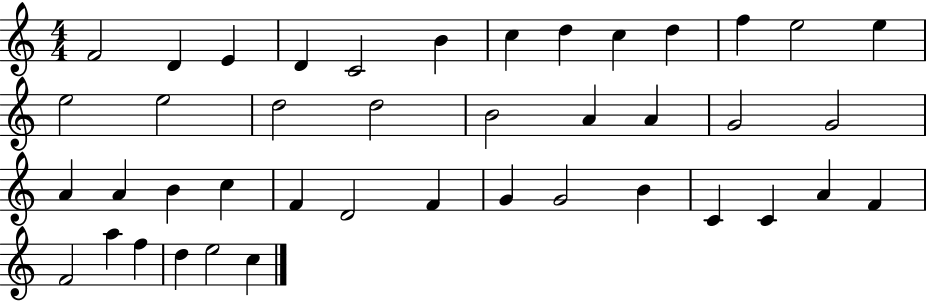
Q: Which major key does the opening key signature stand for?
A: C major